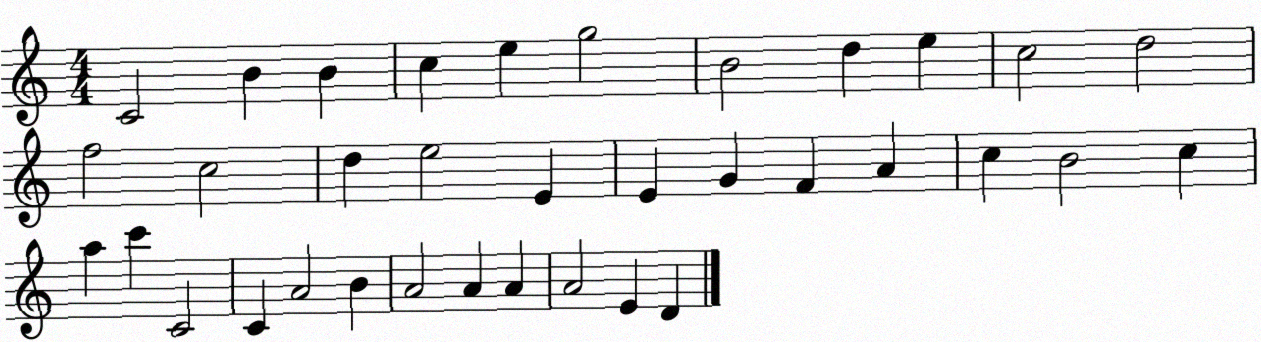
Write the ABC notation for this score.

X:1
T:
M:4/4
L:1/8
K:C
C4 B2 B2 | c2 e2 g4 | B4 d2 e2 | c4 d4 |
f4 c4 | d2 e4 E2 | E2 G2 F2 A2 | c2 B4 c2 |
a2 c'2 C4 | C2 A4 B2 | A4 A2 A2 | A4 E2 D2 |]